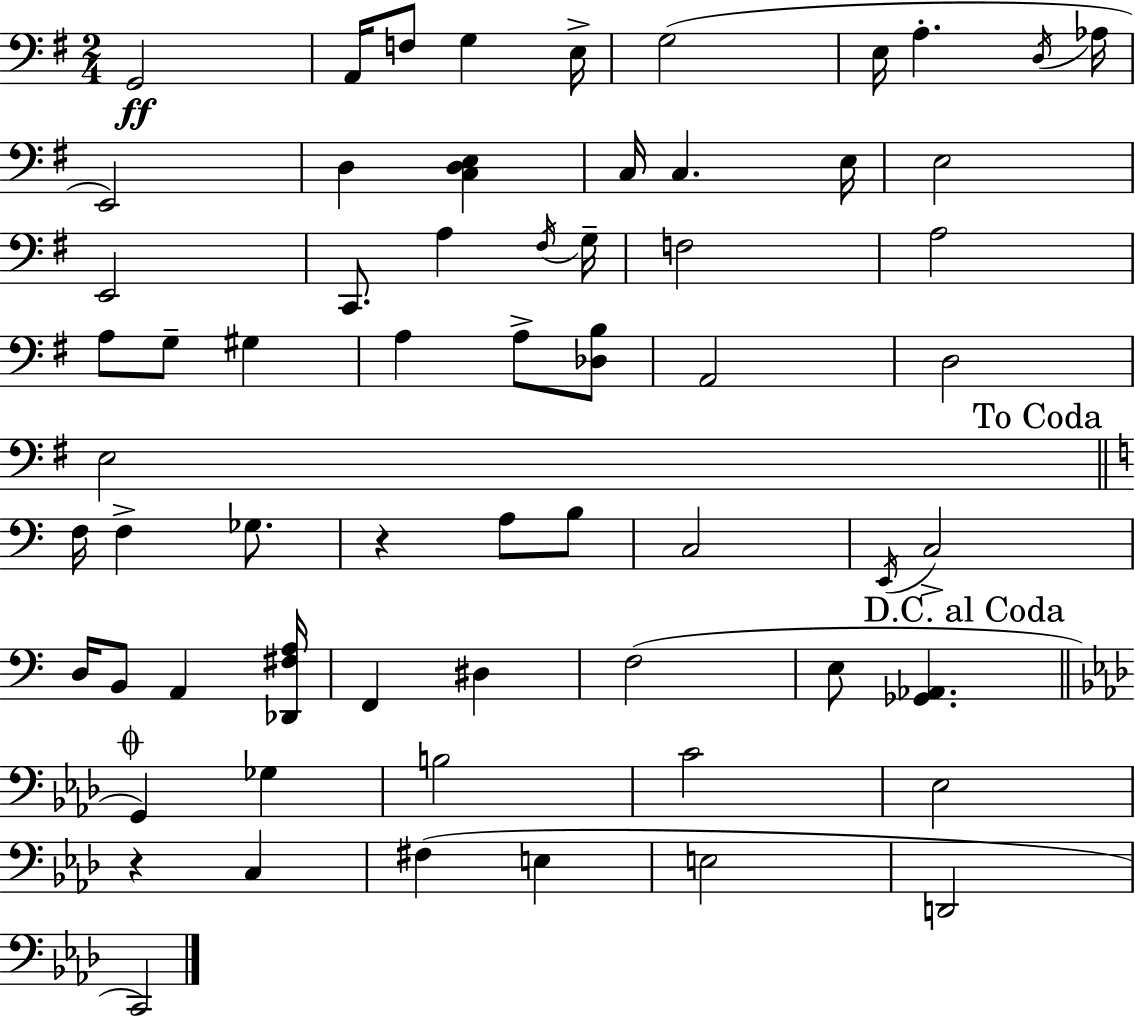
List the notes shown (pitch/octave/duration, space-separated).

G2/h A2/s F3/e G3/q E3/s G3/h E3/s A3/q. {D3/s} Ab3/s E2/h D3/q [C3,D3,E3]/q C3/s C3/q. E3/s E3/h E2/h C2/e. A3/q {F#3/s} G3/s F3/h A3/h A3/e G3/e G#3/q A3/q A3/e [Db3,B3]/e A2/h D3/h E3/h F3/s F3/q Gb3/e. R/q A3/e B3/e C3/h {E2/s} C3/h D3/s B2/e A2/q [Db2,F#3,A3]/s F2/q D#3/q F3/h E3/e [Gb2,Ab2]/q. G2/q Gb3/q B3/h C4/h Eb3/h R/q C3/q F#3/q E3/q E3/h D2/h C2/h